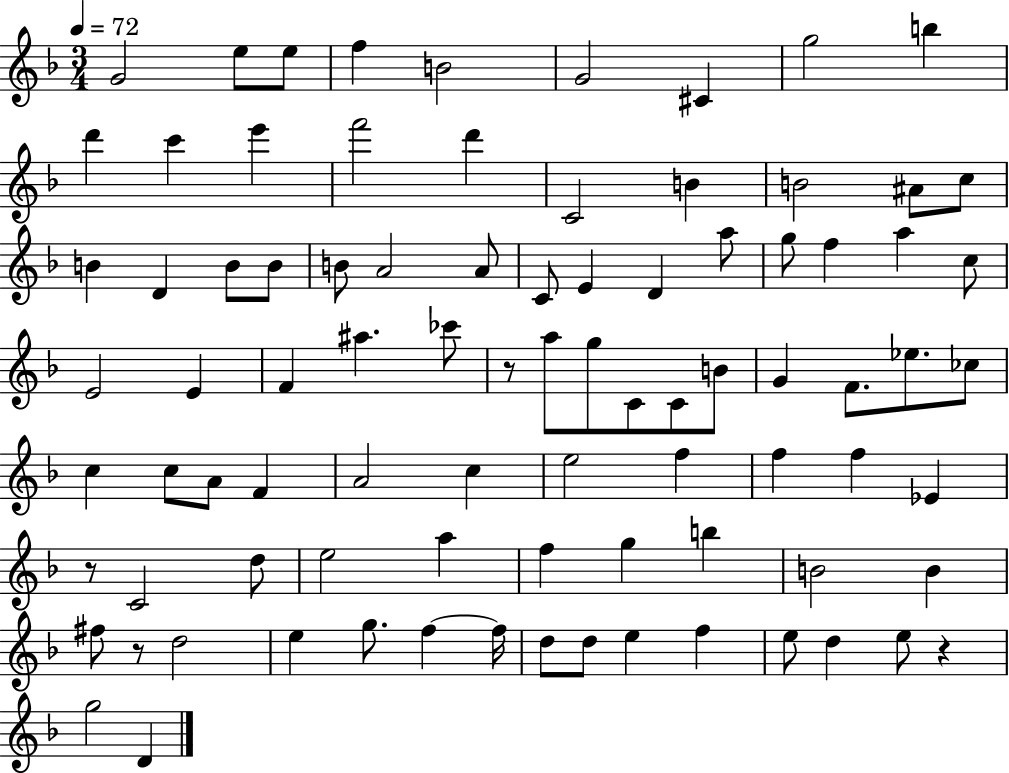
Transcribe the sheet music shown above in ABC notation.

X:1
T:
M:3/4
L:1/8
Q:1/4=72
K:F
G4 e e | f2 =B4 | G4 ^C2 | g4 =b2 |
d'2 c'2 e'2 | f'4 d'2 | C4 =B2 | =B4 ^A c |
=B2 D2 =B =B | =B A4 A | C E2 D2 a | g f2 a2 c |
E4 E2 | F2 ^a3 _c' | z a g C C =B | G2 F3/2 _e3/2 _c |
c2 c A F2 | A4 c2 | e4 f2 | f2 f2 _E2 |
z C4 d | e4 a2 | f2 g2 =b2 | =B4 =B2 |
^f z d4 | e2 g3/2 f2- f/2 | d d e2 f2 | e d2 e z2 |
g4 D2 |]